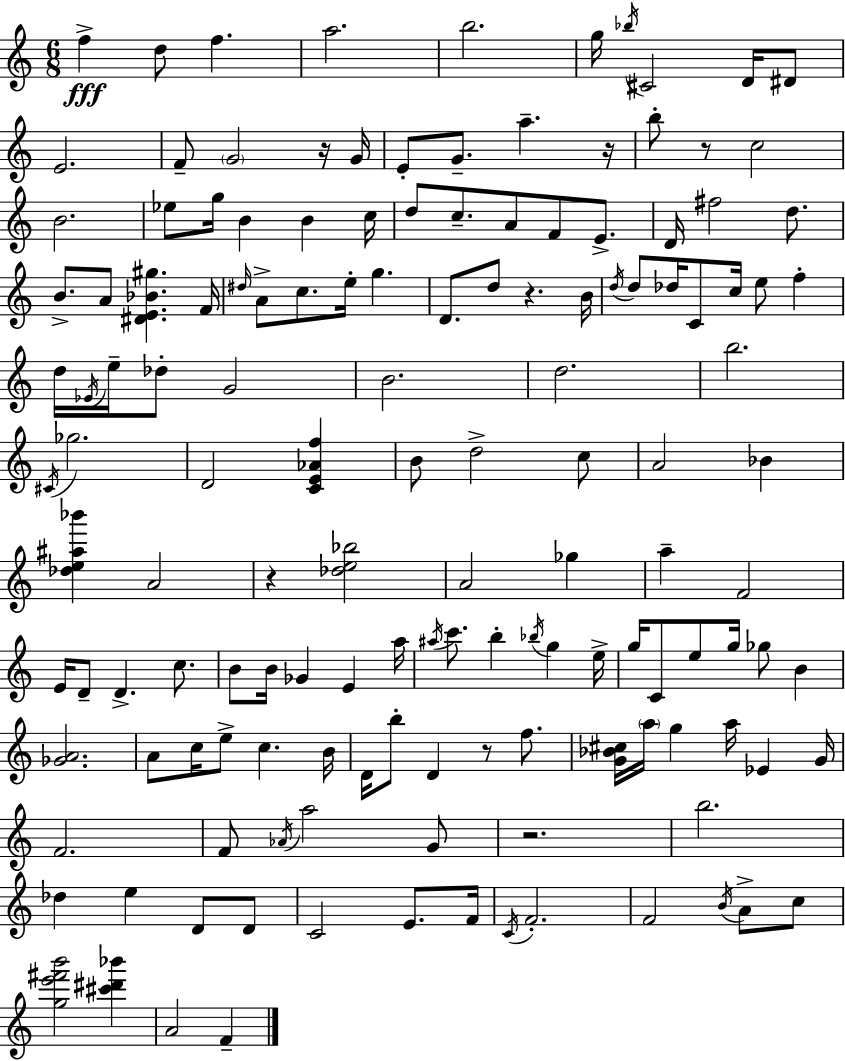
{
  \clef treble
  \numericTimeSignature
  \time 6/8
  \key c \major
  f''4->\fff d''8 f''4. | a''2. | b''2. | g''16 \acciaccatura { bes''16 } cis'2 d'16 dis'8 | \break e'2. | f'8-- \parenthesize g'2 r16 g'16 | e'8-. g'8.-- a''4.-- r16 | b''8-. r8 c''2 | \break b'2. | ees''8 g''16 b'4 b'4 c''16 | d''8 c''8.-- a'8 f'8 e'8.-> | d'16 fis''2 d''8. | \break b'8.-> a'8 <dis' e' bes' gis''>4. f'16 | \grace { dis''16 } a'8-> c''8. e''16-. g''4. | d'8. d''8 r4. b'16 | \acciaccatura { d''16 } d''8 des''16 c'8 c''16 e''8 f''4-. | \break d''16 \acciaccatura { ees'16 } e''16-- des''8-. g'2 | b'2. | d''2. | b''2. | \break \acciaccatura { cis'16 } ges''2. | d'2 <c' e' aes' f''>4 | b'8 d''2-> c''8 | a'2 bes'4 | \break <des'' e'' ais'' bes'''>4 a'2 | r4 <des'' e'' bes''>2 | a'2 ges''4 | a''4-- f'2 | \break e'16 d'8-- d'4.-> c''8. | b'8 b'16 ges'4 e'4 a''16 | \acciaccatura { ais''16 } c'''8. b''4-. \acciaccatura { bes''16 } g''4 e''16-> | g''16 c'8 e''8 g''16 ges''8 b'4 | \break <ges' a'>2. | a'8 c''16 e''8-> c''4. b'16 | d'16 b''8-. d'4 r8 f''8. | <g' bes' cis''>16 \parenthesize a''16 g''4 a''16 ees'4 g'16 | \break f'2. | f'8 \acciaccatura { aes'16 } a''2 g'8 | r2. | b''2. | \break des''4 e''4 d'8 d'8 | c'2 e'8. f'16 | \acciaccatura { c'16 } f'2.-. | f'2 \acciaccatura { b'16 } a'8-> c''8 | \break <g'' e''' fis''' b'''>2 <cis''' dis''' bes'''>4 | a'2 f'4-- | \bar "|."
}